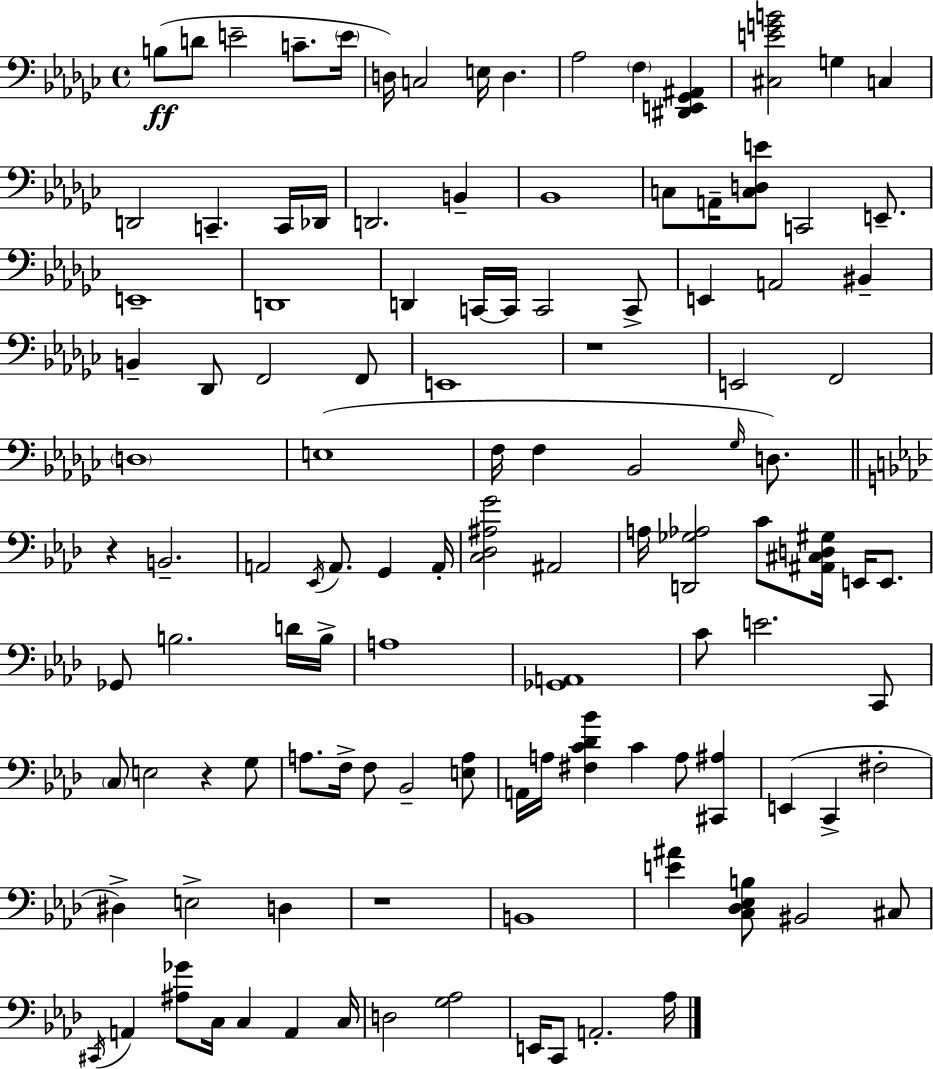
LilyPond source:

{
  \clef bass
  \time 4/4
  \defaultTimeSignature
  \key ees \minor
  b8(\ff d'8 e'2-- c'8.-- \parenthesize e'16 | d16) c2 e16 d4. | aes2 \parenthesize f4 <dis, e, ges, ais,>4 | <cis e' g' b'>2 g4 c4 | \break d,2 c,4.-- c,16 des,16 | d,2. b,4-- | bes,1 | c8 a,16-- <c d e'>8 c,2 e,8.-- | \break e,1-- | d,1 | d,4 c,16~ c,16 c,2 c,8-> | e,4 a,2 bis,4-- | \break b,4-- des,8 f,2 f,8 | e,1 | r1 | e,2 f,2 | \break \parenthesize d1 | e1( | f16 f4 bes,2 \grace { ges16 } d8.) | \bar "||" \break \key aes \major r4 b,2.-- | a,2 \acciaccatura { ees,16 } a,8. g,4 a,16-. | <c des ais g'>2 ais,2 | a16 <d, ges aes>2 c'8 <ais, cis d gis>16 e,16 e,8. | \break ges,8 b2. d'16 b16-> | a1 | <ges, a,>1 | c'8 e'2. c,8 | \break \parenthesize c8 e2 r4 g8 | a8. f16-> f8 bes,2-- <e a>8 | a,16 a16 <fis c' des' bes'>4 c'4 a8 <cis, ais>4 | e,4( c,4-> fis2-. | \break dis4->) e2-> d4 | r1 | b,1 | <e' ais'>4 <c des ees b>8 bis,2 cis8 | \break \acciaccatura { cis,16 } a,4 <ais ges'>8 c16 c4 a,4 c16 | d2 <g aes>2 | e,16 c,8 a,2.-. aes16 | \bar "|."
}